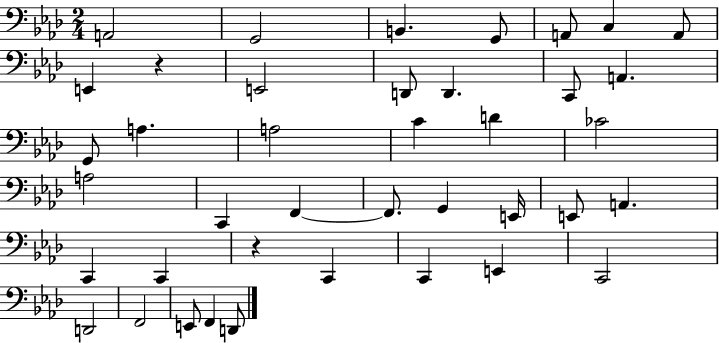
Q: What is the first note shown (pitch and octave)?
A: A2